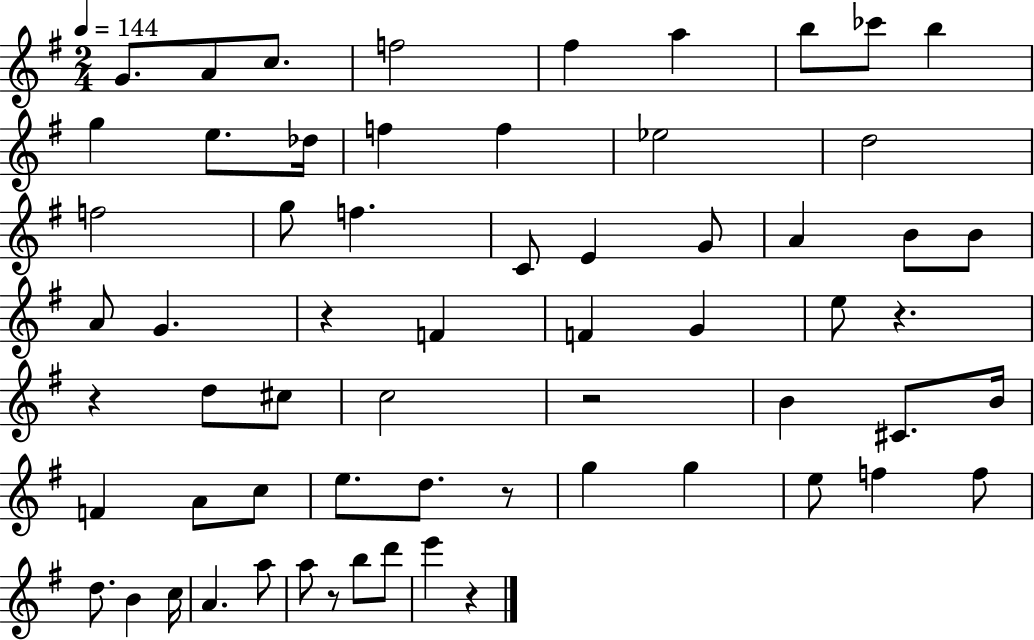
{
  \clef treble
  \numericTimeSignature
  \time 2/4
  \key g \major
  \tempo 4 = 144
  g'8. a'8 c''8. | f''2 | fis''4 a''4 | b''8 ces'''8 b''4 | \break g''4 e''8. des''16 | f''4 f''4 | ees''2 | d''2 | \break f''2 | g''8 f''4. | c'8 e'4 g'8 | a'4 b'8 b'8 | \break a'8 g'4. | r4 f'4 | f'4 g'4 | e''8 r4. | \break r4 d''8 cis''8 | c''2 | r2 | b'4 cis'8. b'16 | \break f'4 a'8 c''8 | e''8. d''8. r8 | g''4 g''4 | e''8 f''4 f''8 | \break d''8. b'4 c''16 | a'4. a''8 | a''8 r8 b''8 d'''8 | e'''4 r4 | \break \bar "|."
}